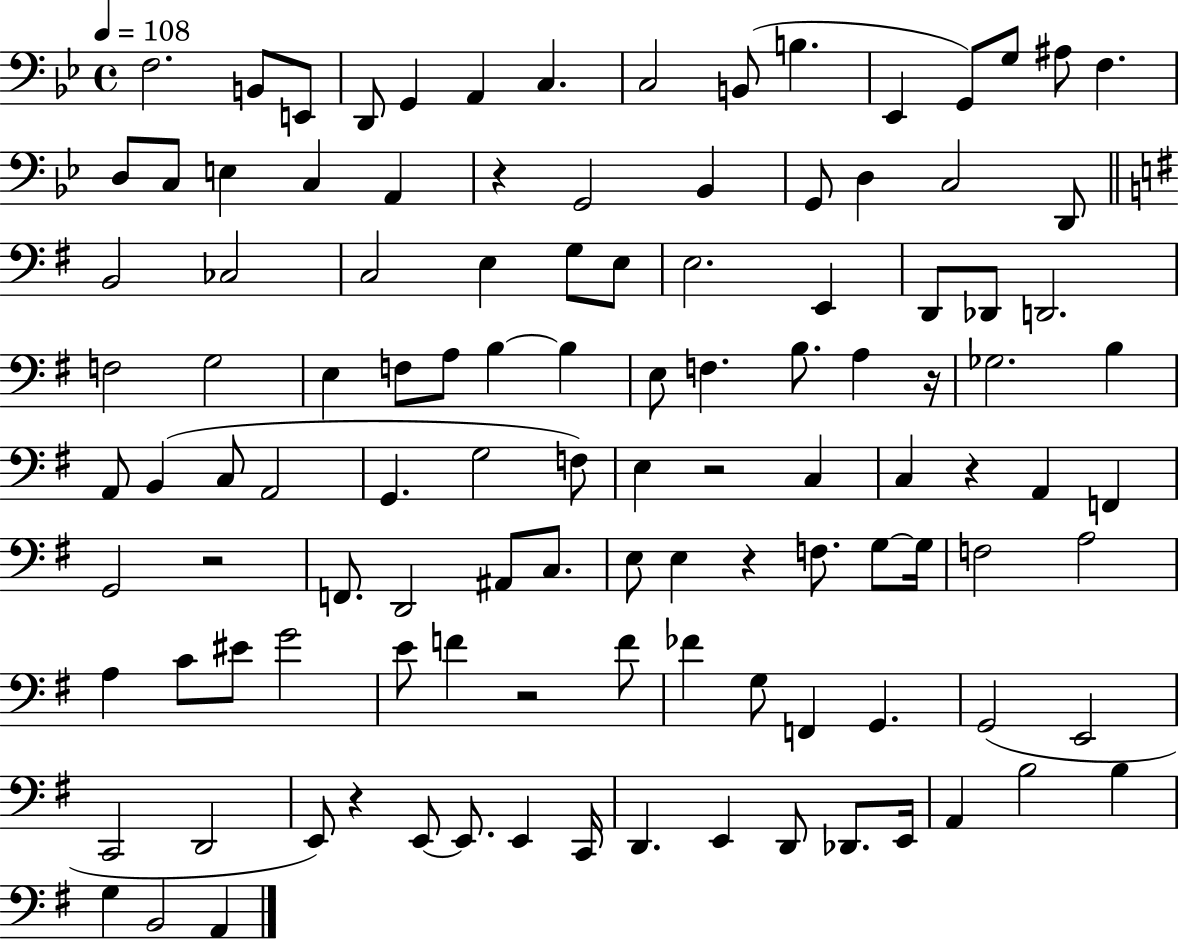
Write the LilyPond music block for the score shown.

{
  \clef bass
  \time 4/4
  \defaultTimeSignature
  \key bes \major
  \tempo 4 = 108
  f2. b,8 e,8 | d,8 g,4 a,4 c4. | c2 b,8( b4. | ees,4 g,8) g8 ais8 f4. | \break d8 c8 e4 c4 a,4 | r4 g,2 bes,4 | g,8 d4 c2 d,8 | \bar "||" \break \key e \minor b,2 ces2 | c2 e4 g8 e8 | e2. e,4 | d,8 des,8 d,2. | \break f2 g2 | e4 f8 a8 b4~ b4 | e8 f4. b8. a4 r16 | ges2. b4 | \break a,8 b,4( c8 a,2 | g,4. g2 f8) | e4 r2 c4 | c4 r4 a,4 f,4 | \break g,2 r2 | f,8. d,2 ais,8 c8. | e8 e4 r4 f8. g8~ g16 | f2 a2 | \break a4 c'8 eis'8 g'2 | e'8 f'4 r2 f'8 | fes'4 g8 f,4 g,4. | g,2( e,2 | \break c,2 d,2 | e,8) r4 e,8~ e,8. e,4 c,16 | d,4. e,4 d,8 des,8. e,16 | a,4 b2 b4 | \break g4 b,2 a,4 | \bar "|."
}